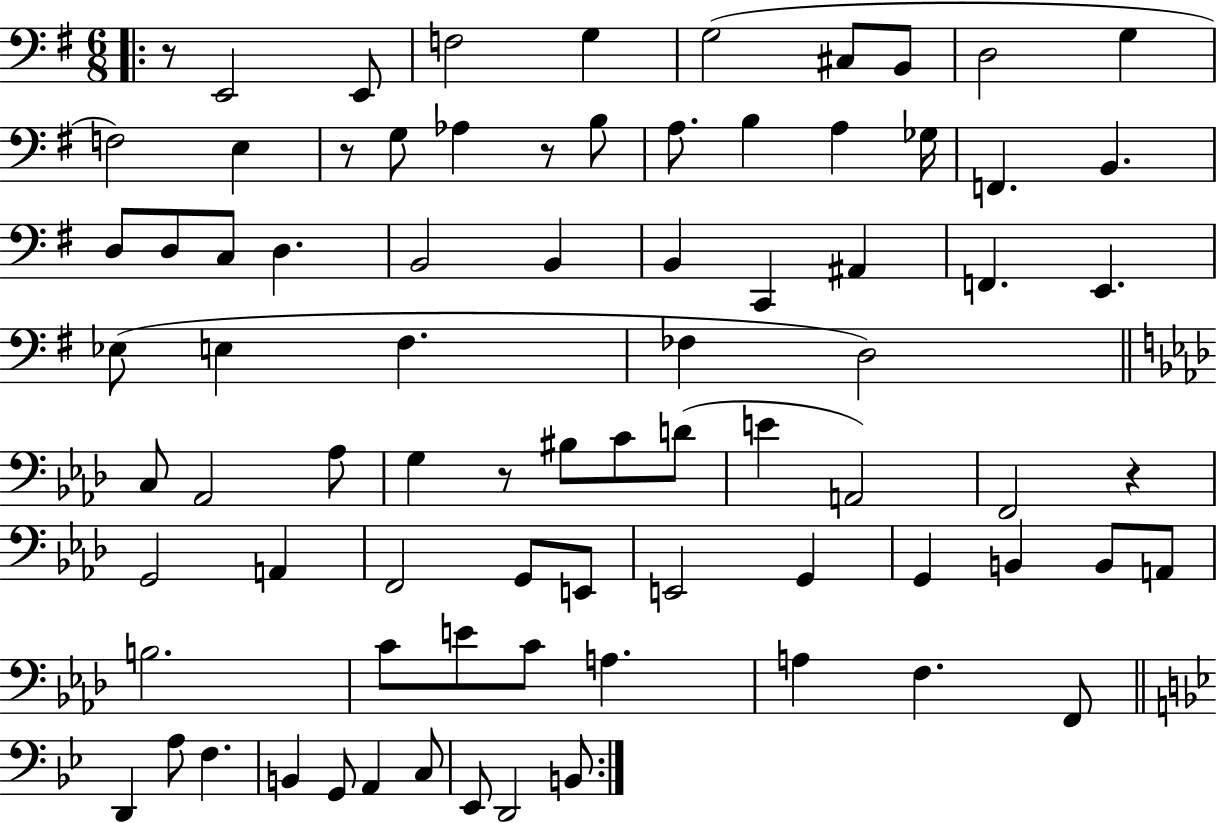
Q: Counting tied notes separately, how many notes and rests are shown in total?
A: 80